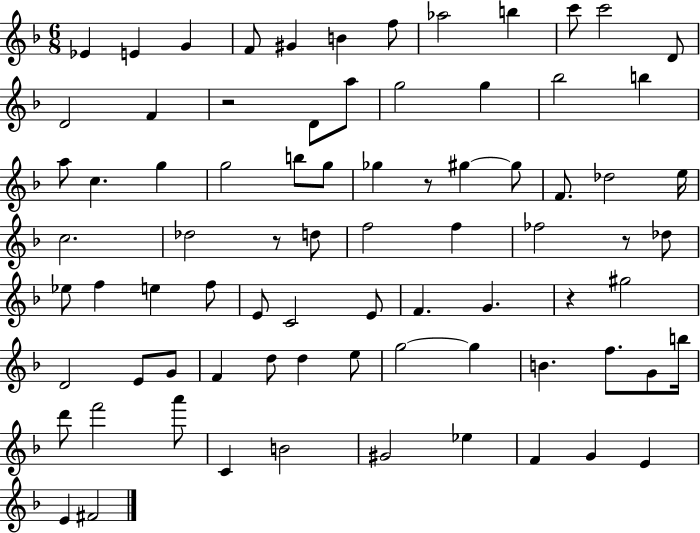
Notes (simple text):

Eb4/q E4/q G4/q F4/e G#4/q B4/q F5/e Ab5/h B5/q C6/e C6/h D4/e D4/h F4/q R/h D4/e A5/e G5/h G5/q Bb5/h B5/q A5/e C5/q. G5/q G5/h B5/e G5/e Gb5/q R/e G#5/q G#5/e F4/e. Db5/h E5/s C5/h. Db5/h R/e D5/e F5/h F5/q Fb5/h R/e Db5/e Eb5/e F5/q E5/q F5/e E4/e C4/h E4/e F4/q. G4/q. R/q G#5/h D4/h E4/e G4/e F4/q D5/e D5/q E5/e G5/h G5/q B4/q. F5/e. G4/e B5/s D6/e F6/h A6/e C4/q B4/h G#4/h Eb5/q F4/q G4/q E4/q E4/q F#4/h